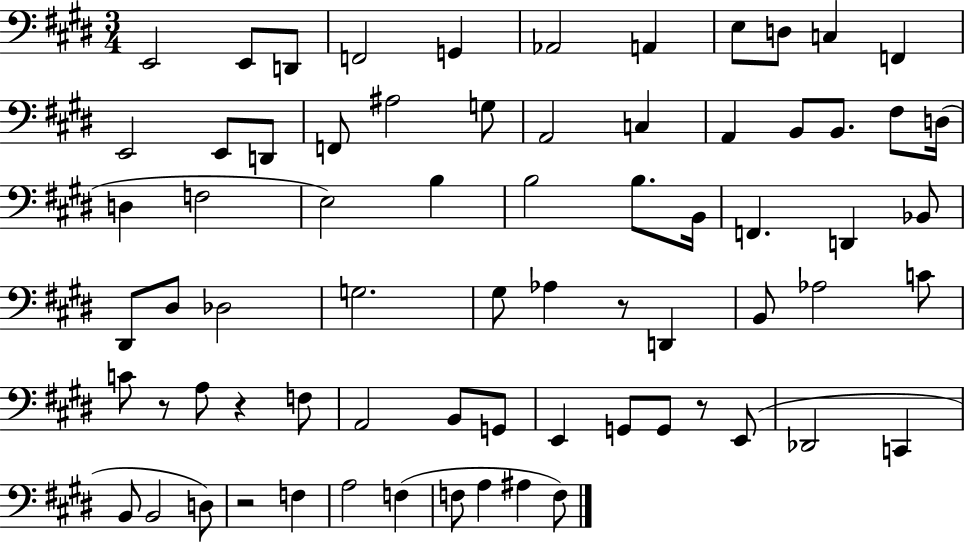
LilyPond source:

{
  \clef bass
  \numericTimeSignature
  \time 3/4
  \key e \major
  e,2 e,8 d,8 | f,2 g,4 | aes,2 a,4 | e8 d8 c4 f,4 | \break e,2 e,8 d,8 | f,8 ais2 g8 | a,2 c4 | a,4 b,8 b,8. fis8 d16( | \break d4 f2 | e2) b4 | b2 b8. b,16 | f,4. d,4 bes,8 | \break dis,8 dis8 des2 | g2. | gis8 aes4 r8 d,4 | b,8 aes2 c'8 | \break c'8 r8 a8 r4 f8 | a,2 b,8 g,8 | e,4 g,8 g,8 r8 e,8( | des,2 c,4 | \break b,8 b,2 d8) | r2 f4 | a2 f4( | f8 a4 ais4 f8) | \break \bar "|."
}